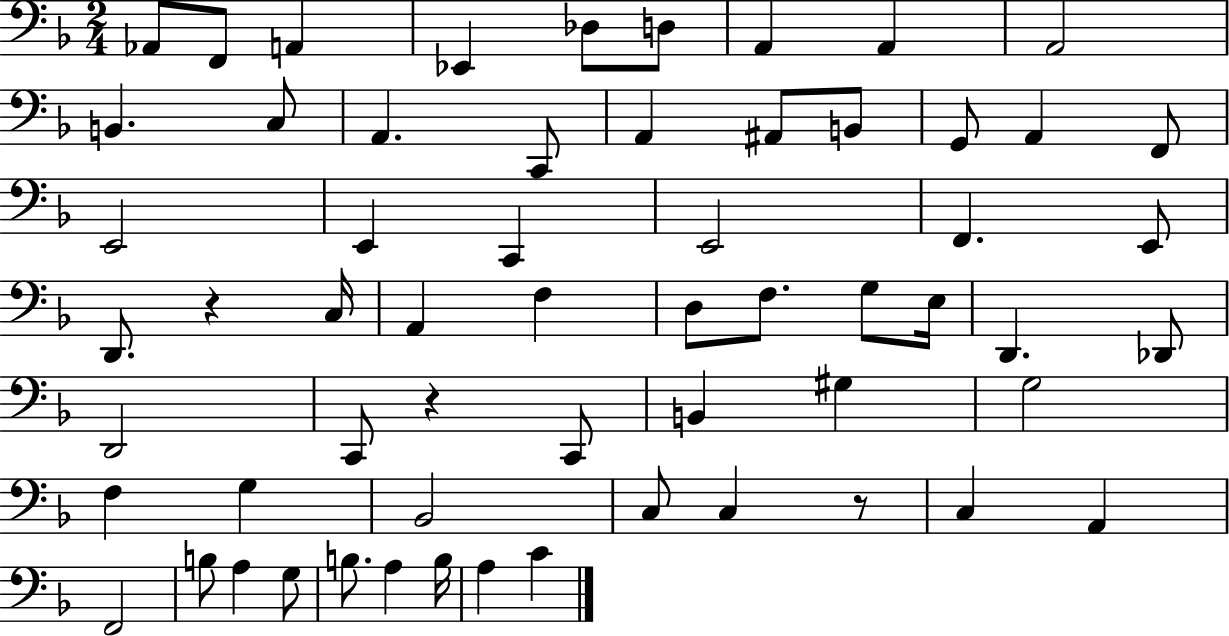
{
  \clef bass
  \numericTimeSignature
  \time 2/4
  \key f \major
  aes,8 f,8 a,4 | ees,4 des8 d8 | a,4 a,4 | a,2 | \break b,4. c8 | a,4. c,8 | a,4 ais,8 b,8 | g,8 a,4 f,8 | \break e,2 | e,4 c,4 | e,2 | f,4. e,8 | \break d,8. r4 c16 | a,4 f4 | d8 f8. g8 e16 | d,4. des,8 | \break d,2 | c,8 r4 c,8 | b,4 gis4 | g2 | \break f4 g4 | bes,2 | c8 c4 r8 | c4 a,4 | \break f,2 | b8 a4 g8 | b8. a4 b16 | a4 c'4 | \break \bar "|."
}